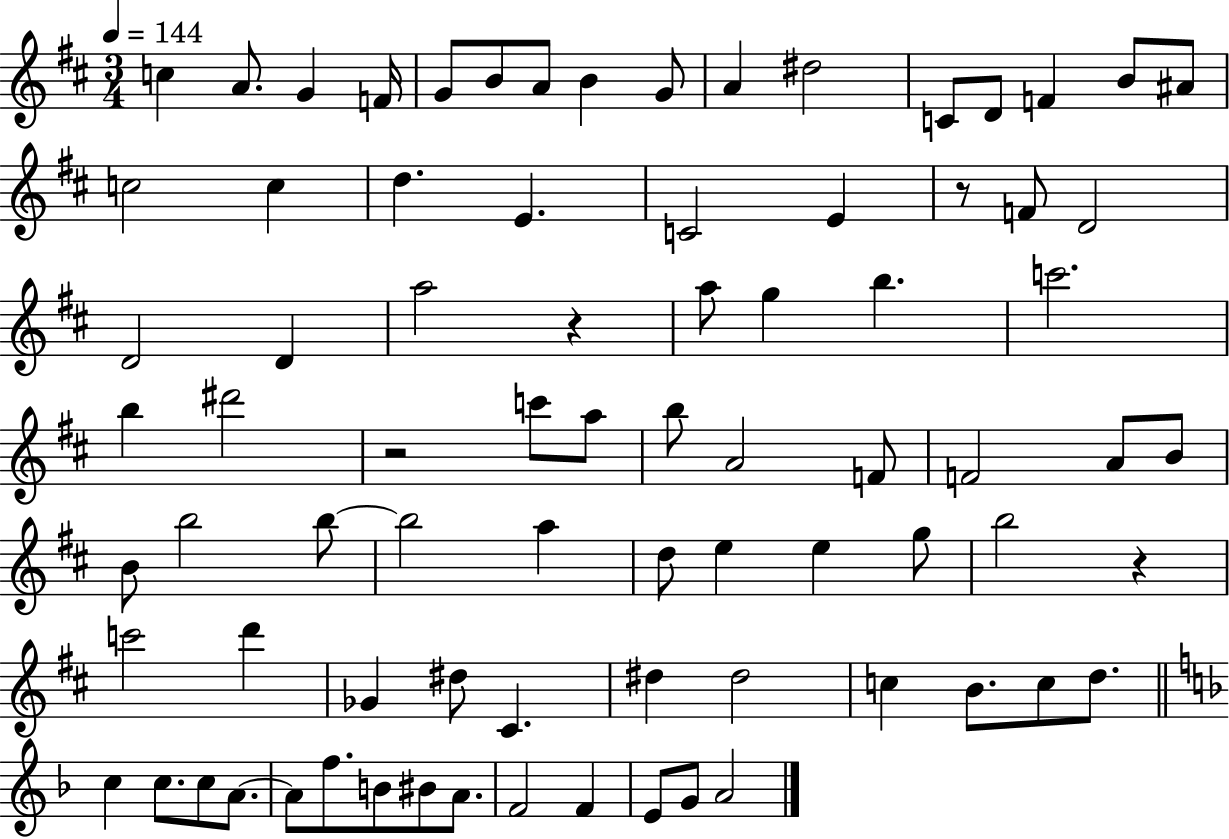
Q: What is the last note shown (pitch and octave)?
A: A4